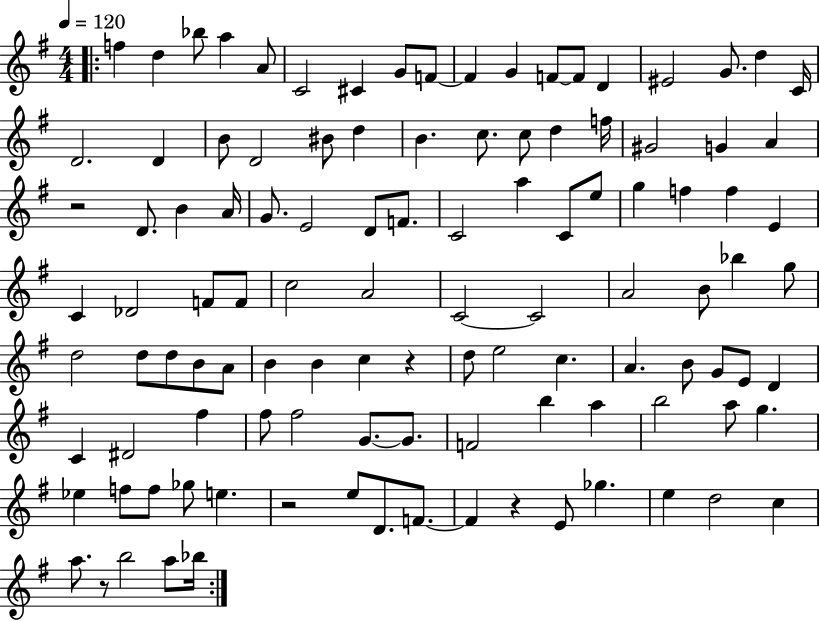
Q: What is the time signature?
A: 4/4